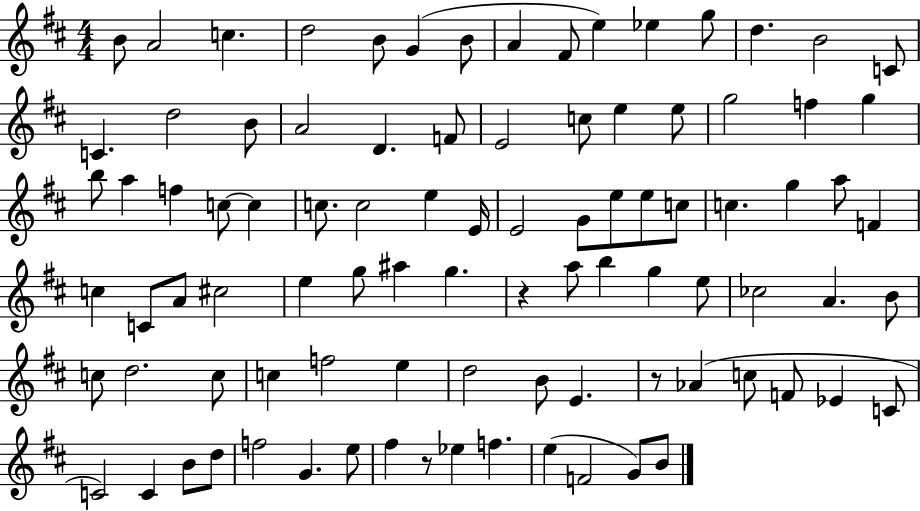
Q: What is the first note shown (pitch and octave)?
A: B4